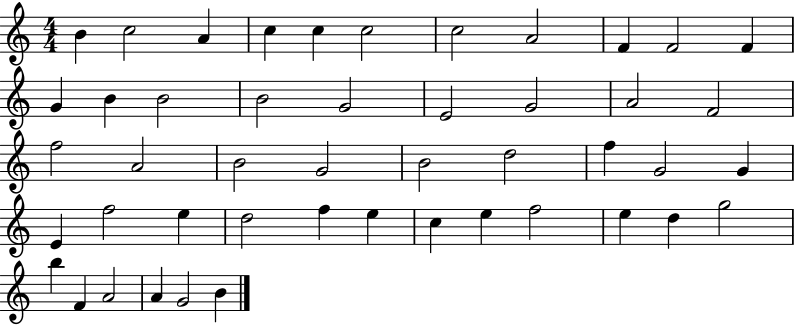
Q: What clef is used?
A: treble